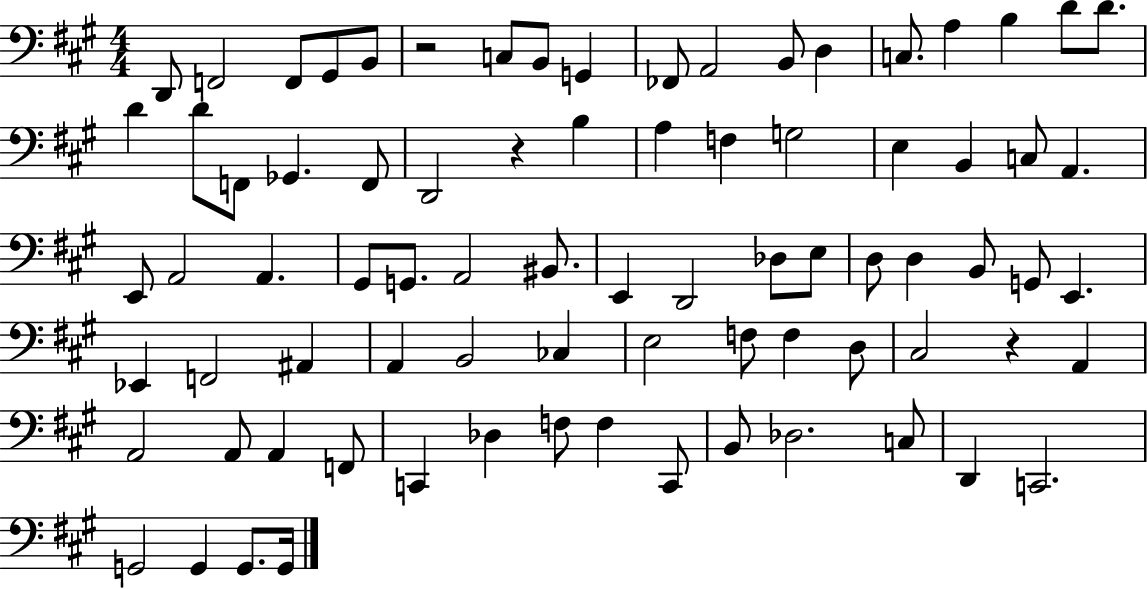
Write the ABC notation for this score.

X:1
T:
M:4/4
L:1/8
K:A clef=bass
D,, =F,,4 =F,, G,, B,, | z4 =C, B,, =G,,2 | _F,, A,,4 B,, D,2 | =C,3/2 A,2 B,2 D D3/2 |
D2 D =F,, _G,,3 =F,, | D,,4 z2 B,2 | A,2 =F,2 =G,4 | E,2 B,,2 =C, A,,3 |
E,, A,,4 A,,3 | G,, =G,,3/2 A,,4 ^B,,3/2 | E,,2 D,,4 _D, E, | D, D,2 B,, =G,, E,,3 |
_E,,2 =F,,4 ^A,,2 | A,,2 B,,4 _C,2 | E,4 =F, =F,2 D, | C,4 z2 A,,2 |
A,,4 A,, A,,2 =F,, | =C,,2 _D,2 =F, =F,2 =C,, | B,, _D,6 =C, | D,,2 =C,,6 |
=G,,4 =G,,2 =G,,3/2 =G,,/2 |]